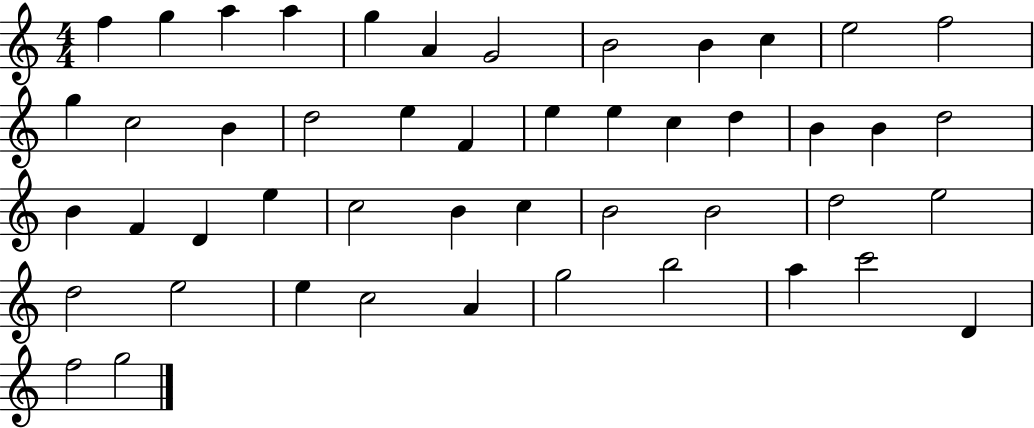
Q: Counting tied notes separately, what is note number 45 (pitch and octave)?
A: C6